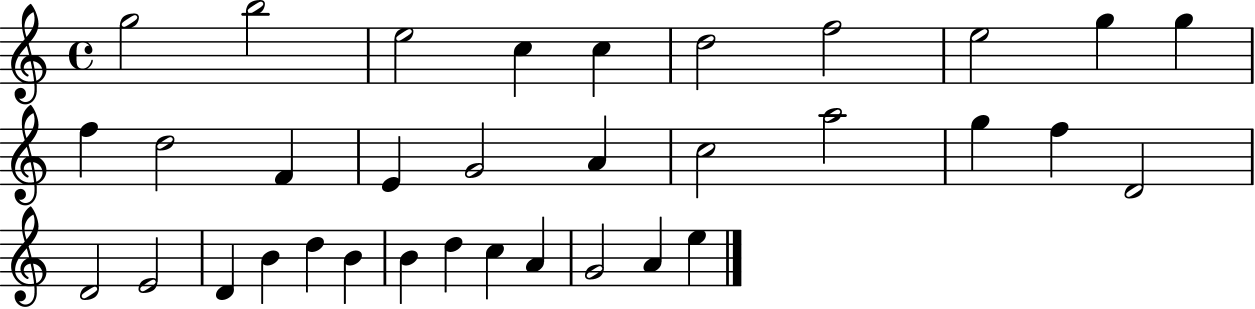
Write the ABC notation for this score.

X:1
T:
M:C
L:1/8
K:C
g4 b4 | e4 c2 c2 | d4 f4 | e4 g2 g2 |
f2 d4 F2 | E2 G4 A2 | c4 a4 | g2 f2 D4 |
D4 E4 | D2 B2 d2 B2 | B2 d2 c2 A2 | G4 A2 e2 |]